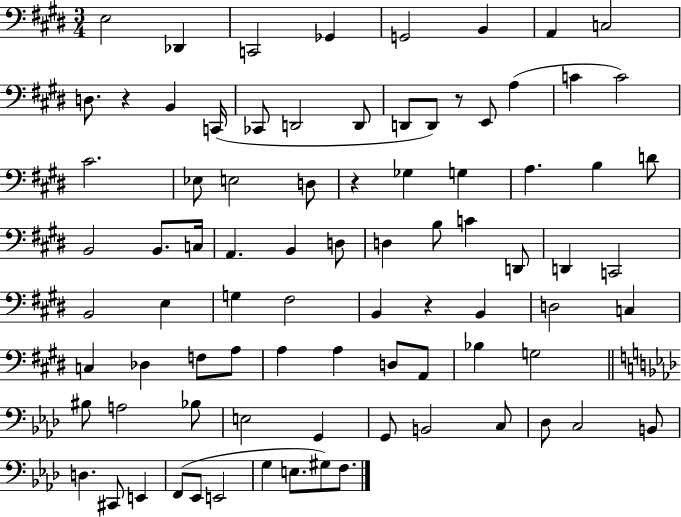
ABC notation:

X:1
T:
M:3/4
L:1/8
K:E clef=bass
E,4 _D,,2 | =C,,4 _G,,2 | =G,,4 B,,2 | A,,2 =C,4 |
=D,3/2 z2 B,,2 (=C,,/2 | _C,, =D,,4 =D,, | =D,, =D,,) z E,, (A,2 | =C2 =C4) |
C6 | _E, =E,4 =D, | z2 _G,2 =G,2 | A,3 B,2 =D |
B,,4 B,,3/2 =C,/2 | A,,3 B,,2 =D, | =D,2 B, =C2 =D,, | =D,,2 =C,,4 |
B,,4 E,2 | =G,2 F,4 | B,,2 z2 B,,2 | =D,4 =C,2 |
=C,2 _D,2 =F, A, | A,2 A,2 =D, A,, | _B,2 =G,4 ||
K:Ab clef=bass
^B, =A,4 _B, | =E,4 G,,2 | G,, =B,,4 C, | D, C,4 =B,, |
=D,3 ^C,, =E,,2 | (F,, E,, =E,,4 | G,2 =E,3/2 ^G,) F,3/2 |]